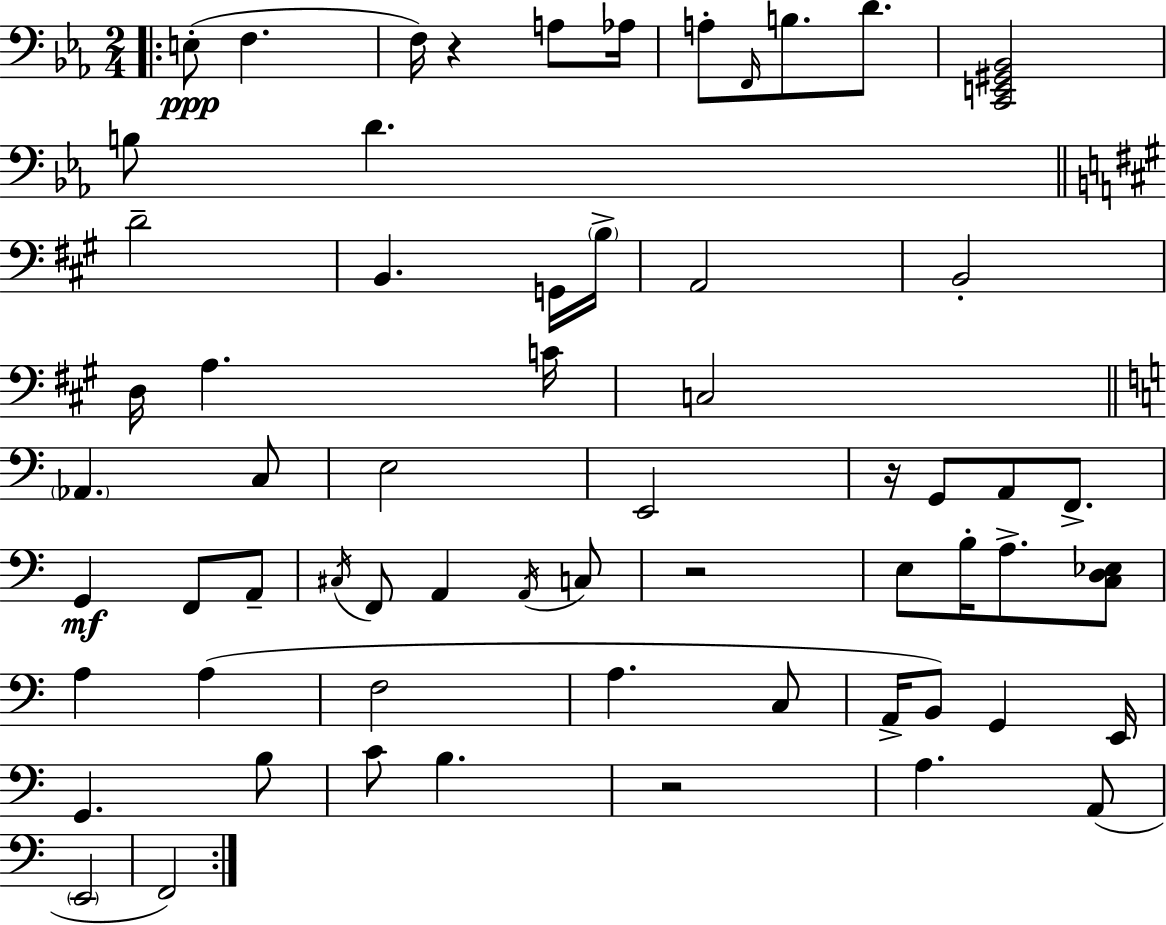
{
  \clef bass
  \numericTimeSignature
  \time 2/4
  \key c \minor
  \repeat volta 2 { \bar ".|:" e8-.(\ppp f4. | f16) r4 a8 aes16 | a8-. \grace { f,16 } b8. d'8. | <c, e, gis, bes,>2 | \break b8 d'4. | \bar "||" \break \key a \major d'2-- | b,4. g,16 \parenthesize b16-> | a,2 | b,2-. | \break d16 a4. c'16 | c2 | \bar "||" \break \key a \minor \parenthesize aes,4. c8 | e2 | e,2 | r16 g,8 a,8 f,8.-> | \break g,4\mf f,8 a,8-- | \acciaccatura { cis16 } f,8 a,4 \acciaccatura { a,16 } c8 | r2 | e8 b16-. a8.-> <c d ees>8 | \break a4 a4( | f2 | a4. c8 | a,16-> b,8) g,4 e,16 | \break g,4. b8 | c'8 b4. | r2 | a4. a,8( | \break \parenthesize e,2 | f,2) | }
}